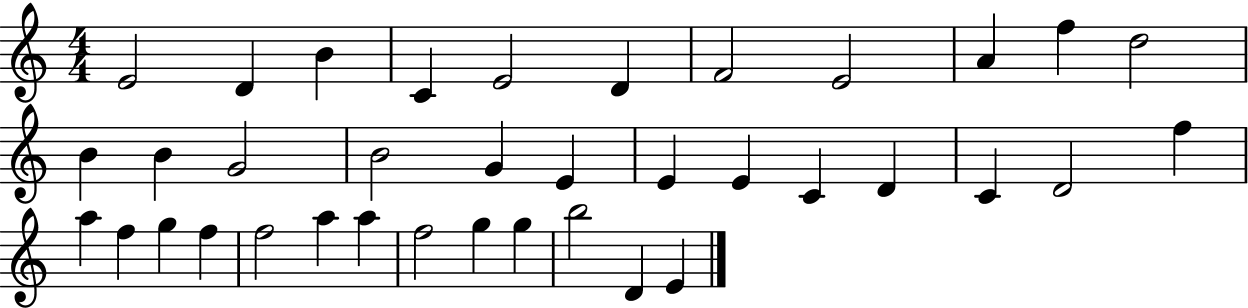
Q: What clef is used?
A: treble